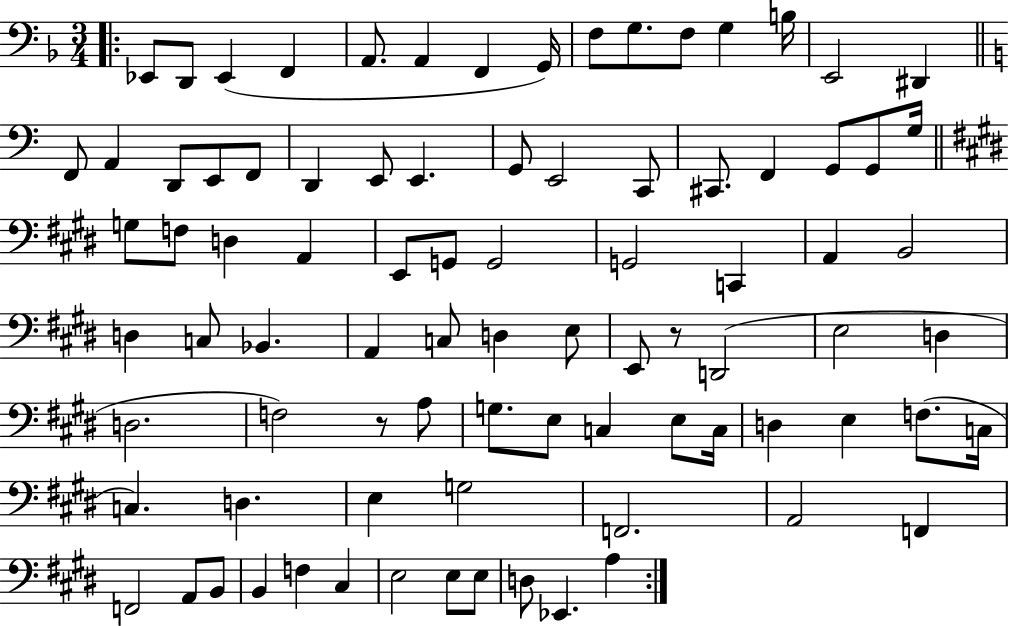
Eb2/e D2/e Eb2/q F2/q A2/e. A2/q F2/q G2/s F3/e G3/e. F3/e G3/q B3/s E2/h D#2/q F2/e A2/q D2/e E2/e F2/e D2/q E2/e E2/q. G2/e E2/h C2/e C#2/e. F2/q G2/e G2/e G3/s G3/e F3/e D3/q A2/q E2/e G2/e G2/h G2/h C2/q A2/q B2/h D3/q C3/e Bb2/q. A2/q C3/e D3/q E3/e E2/e R/e D2/h E3/h D3/q D3/h. F3/h R/e A3/e G3/e. E3/e C3/q E3/e C3/s D3/q E3/q F3/e. C3/s C3/q. D3/q. E3/q G3/h F2/h. A2/h F2/q F2/h A2/e B2/e B2/q F3/q C#3/q E3/h E3/e E3/e D3/e Eb2/q. A3/q